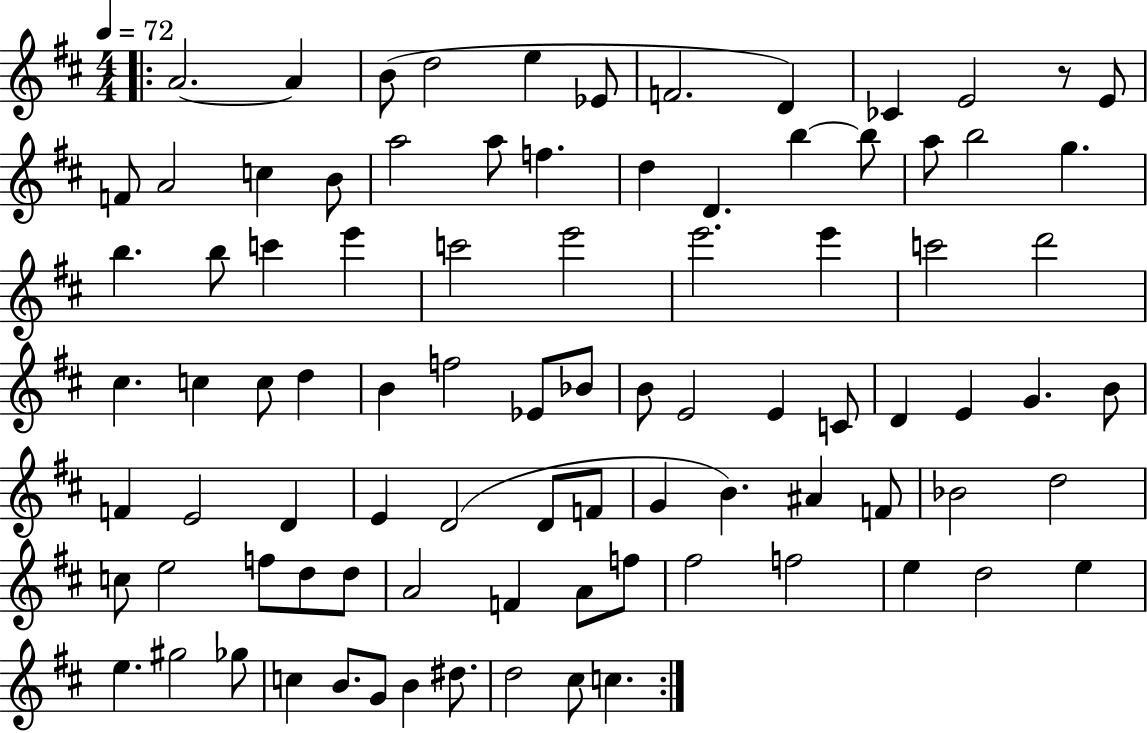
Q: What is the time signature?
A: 4/4